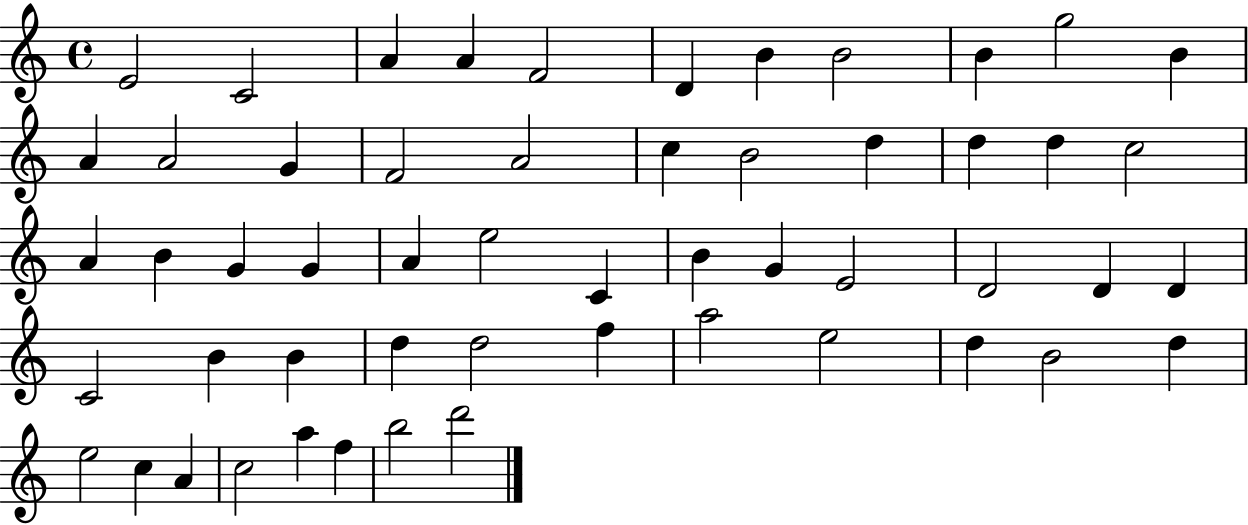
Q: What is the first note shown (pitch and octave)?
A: E4